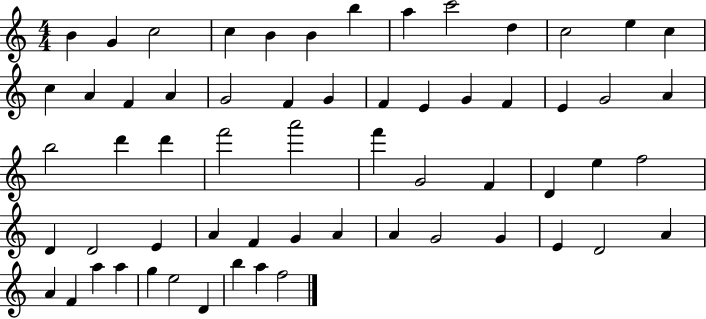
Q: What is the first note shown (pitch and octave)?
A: B4